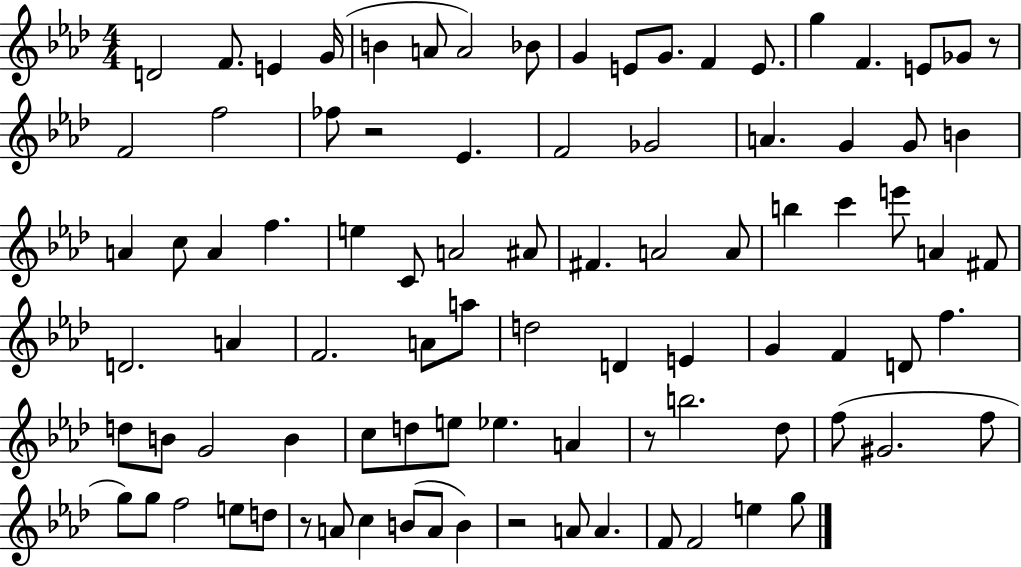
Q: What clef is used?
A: treble